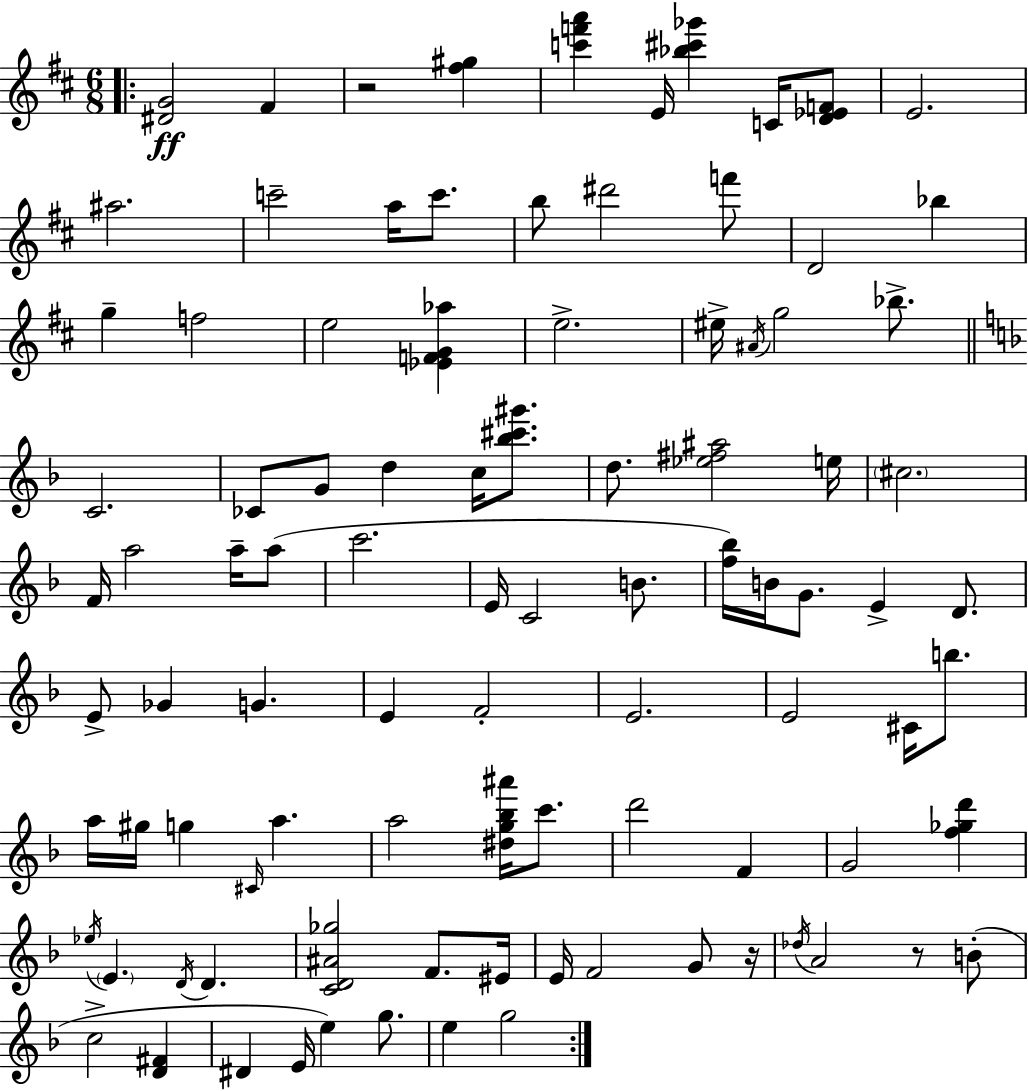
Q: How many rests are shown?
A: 3